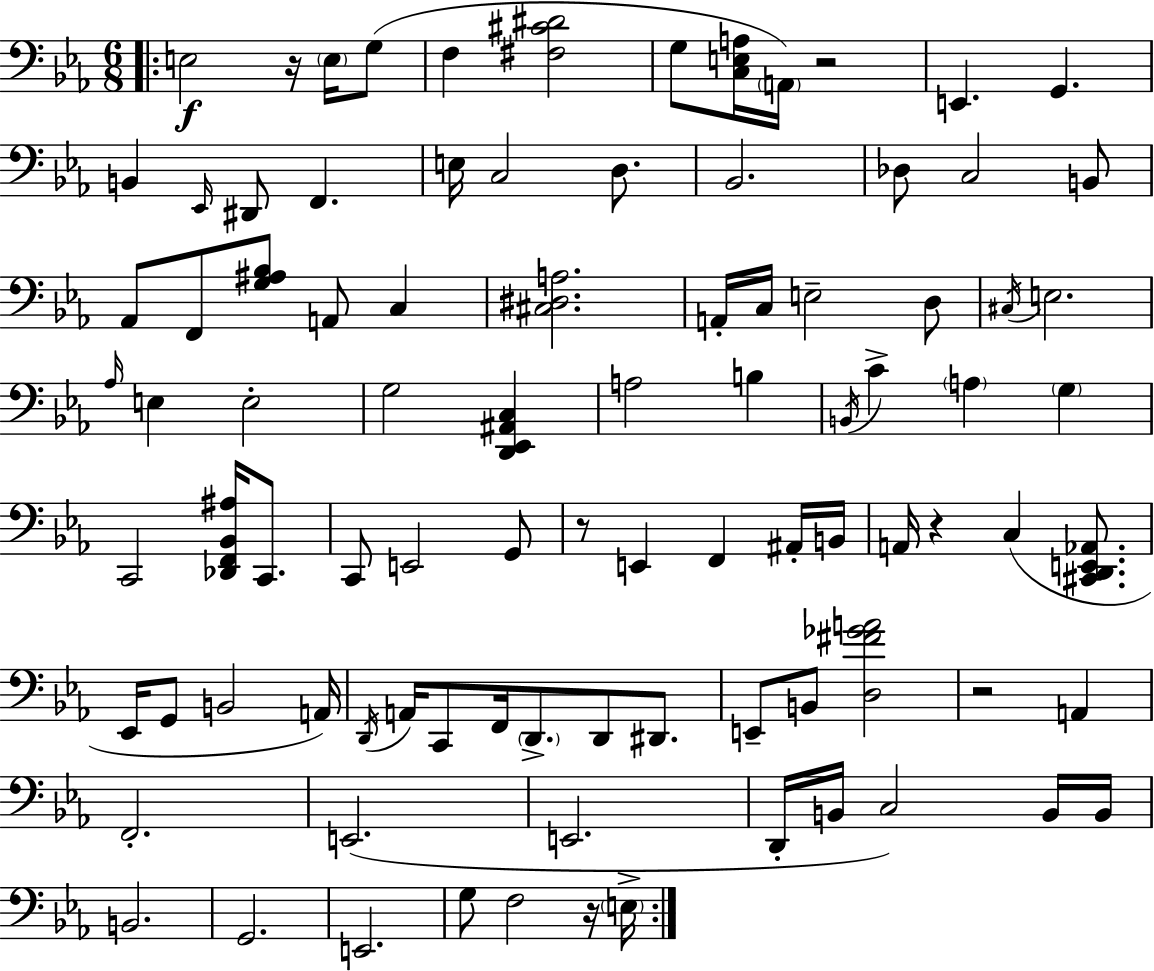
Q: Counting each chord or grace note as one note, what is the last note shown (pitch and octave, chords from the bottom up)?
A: E3